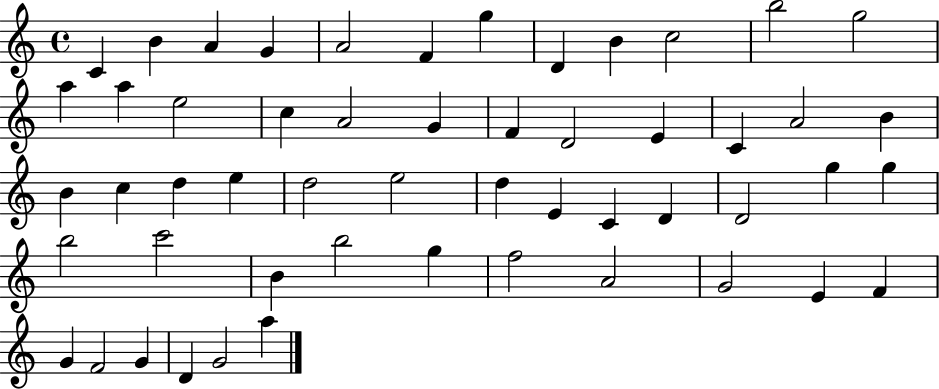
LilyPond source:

{
  \clef treble
  \time 4/4
  \defaultTimeSignature
  \key c \major
  c'4 b'4 a'4 g'4 | a'2 f'4 g''4 | d'4 b'4 c''2 | b''2 g''2 | \break a''4 a''4 e''2 | c''4 a'2 g'4 | f'4 d'2 e'4 | c'4 a'2 b'4 | \break b'4 c''4 d''4 e''4 | d''2 e''2 | d''4 e'4 c'4 d'4 | d'2 g''4 g''4 | \break b''2 c'''2 | b'4 b''2 g''4 | f''2 a'2 | g'2 e'4 f'4 | \break g'4 f'2 g'4 | d'4 g'2 a''4 | \bar "|."
}